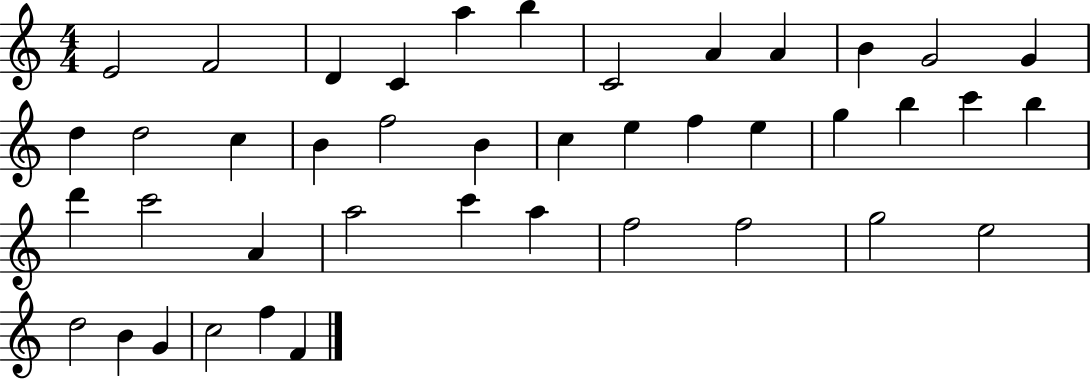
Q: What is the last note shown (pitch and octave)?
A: F4